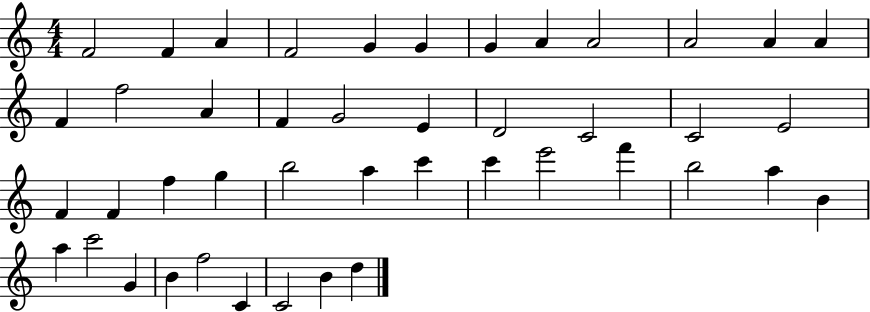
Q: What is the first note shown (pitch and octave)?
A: F4